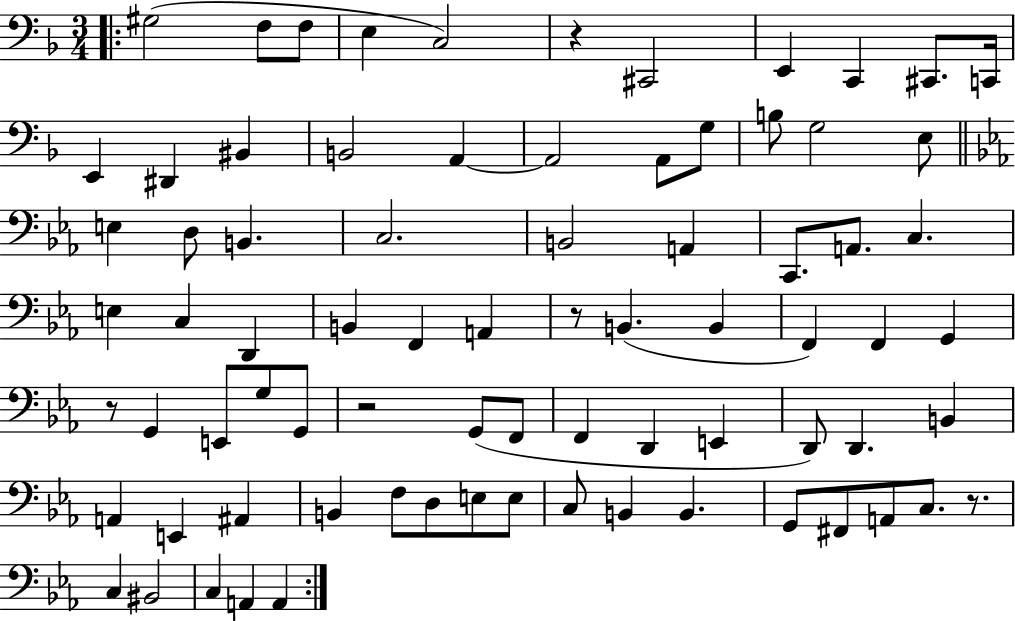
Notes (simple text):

G#3/h F3/e F3/e E3/q C3/h R/q C#2/h E2/q C2/q C#2/e. C2/s E2/q D#2/q B#2/q B2/h A2/q A2/h A2/e G3/e B3/e G3/h E3/e E3/q D3/e B2/q. C3/h. B2/h A2/q C2/e. A2/e. C3/q. E3/q C3/q D2/q B2/q F2/q A2/q R/e B2/q. B2/q F2/q F2/q G2/q R/e G2/q E2/e G3/e G2/e R/h G2/e F2/e F2/q D2/q E2/q D2/e D2/q. B2/q A2/q E2/q A#2/q B2/q F3/e D3/e E3/e E3/e C3/e B2/q B2/q. G2/e F#2/e A2/e C3/e. R/e. C3/q B#2/h C3/q A2/q A2/q